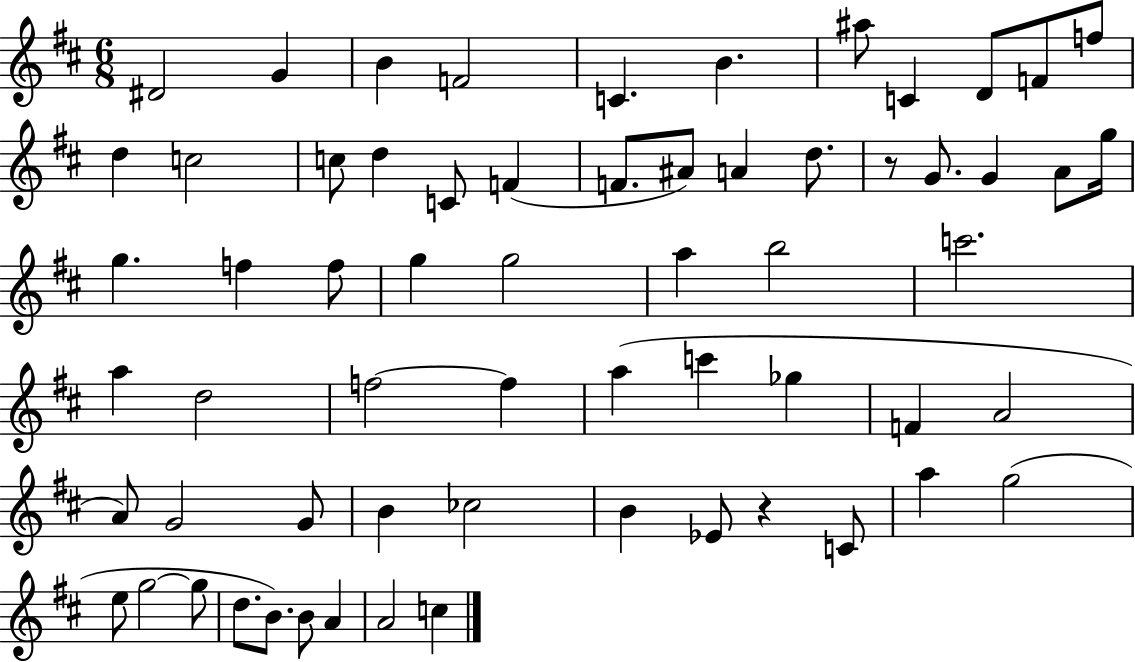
{
  \clef treble
  \numericTimeSignature
  \time 6/8
  \key d \major
  dis'2 g'4 | b'4 f'2 | c'4. b'4. | ais''8 c'4 d'8 f'8 f''8 | \break d''4 c''2 | c''8 d''4 c'8 f'4( | f'8. ais'8) a'4 d''8. | r8 g'8. g'4 a'8 g''16 | \break g''4. f''4 f''8 | g''4 g''2 | a''4 b''2 | c'''2. | \break a''4 d''2 | f''2~ f''4 | a''4( c'''4 ges''4 | f'4 a'2 | \break a'8) g'2 g'8 | b'4 ces''2 | b'4 ees'8 r4 c'8 | a''4 g''2( | \break e''8 g''2~ g''8 | d''8. b'8.) b'8 a'4 | a'2 c''4 | \bar "|."
}